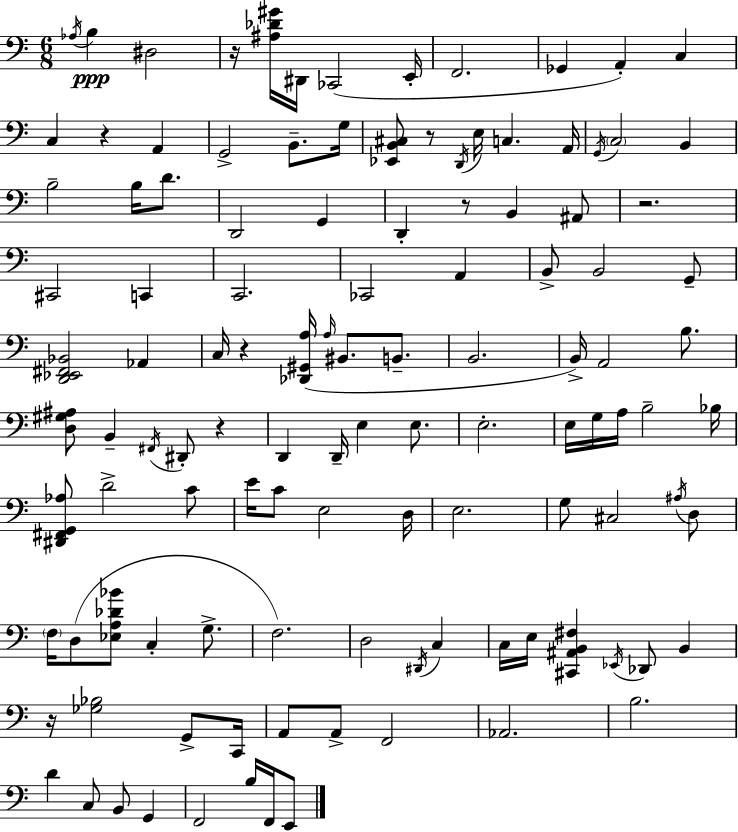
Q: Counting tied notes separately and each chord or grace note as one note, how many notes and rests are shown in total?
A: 116